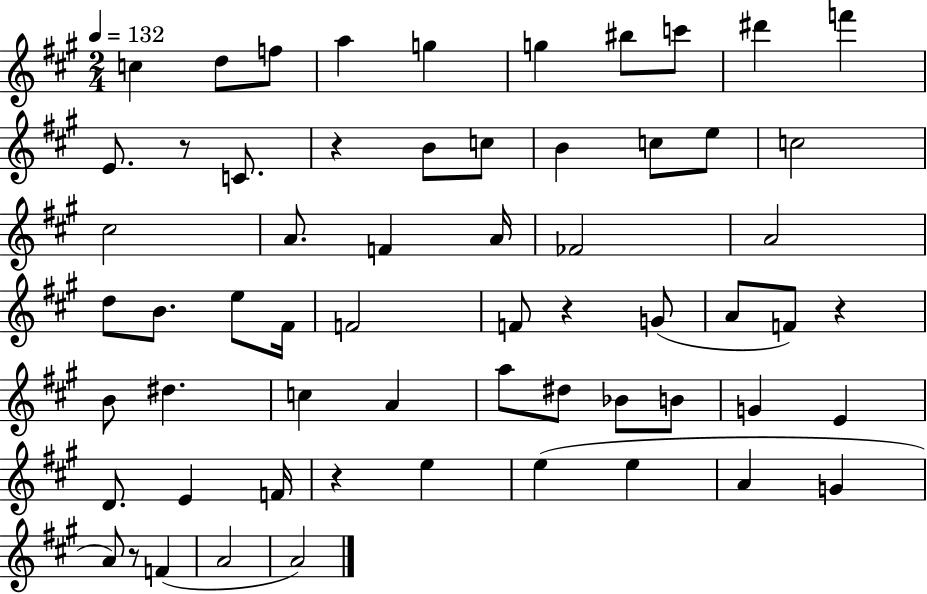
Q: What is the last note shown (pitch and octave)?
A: A4